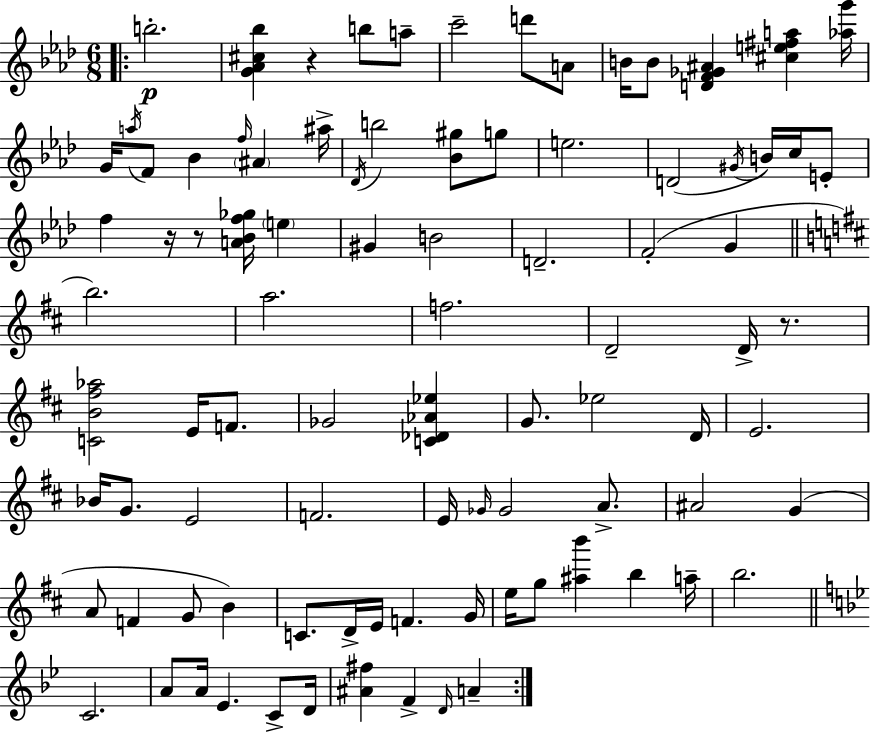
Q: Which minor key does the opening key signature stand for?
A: F minor